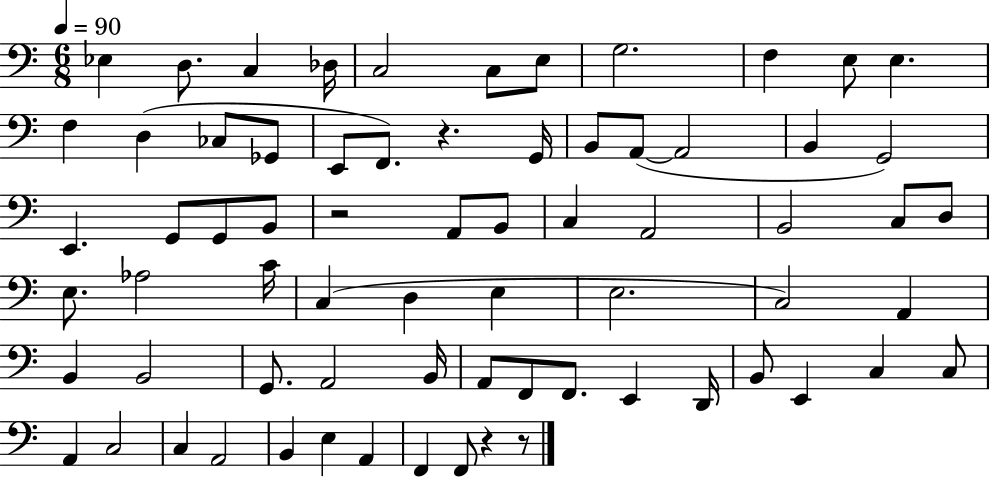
X:1
T:
M:6/8
L:1/8
Q:1/4=90
K:C clef=bass
_E,2 D,3/2 C,2 _D,/2 | C,4 C, E, | G,6 | F,2 E, E,3 |
F,2 (D,2 _C, _G,, | E,, F,,3/2) z3 G,,/2 | B,, (A,,- A,,4 | B,,2 G,,4) |
E,,3 G,, G,, B,, | z4 A,, B,, | C,2 A,,4 | B,,4 C, D, |
E,3/2 _A,4 C/2 | (C,2 D,2 E,2 | E,6 | C,4) A,,2 |
B,,2 B,,4 | G,,3/2 A,,4 B,,/2 | A,, F,, F,,3/2 E,,2 D,,/2 | B,, E,,2 C,2 C, |
A,,2 C,4 | C,2 A,,4 | B,,2 E,2 A,,2 | F,,2 F,, z2 z |]